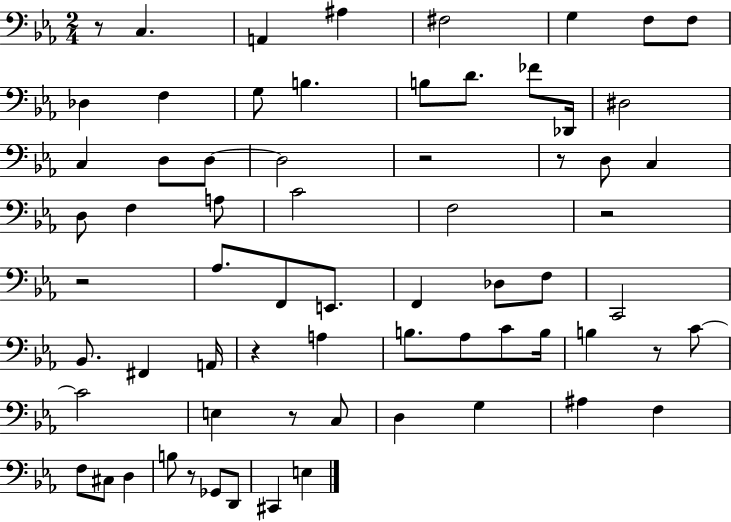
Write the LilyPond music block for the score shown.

{
  \clef bass
  \numericTimeSignature
  \time 2/4
  \key ees \major
  r8 c4. | a,4 ais4 | fis2 | g4 f8 f8 | \break des4 f4 | g8 b4. | b8 d'8. fes'8 des,16 | dis2 | \break c4 d8 d8~ | d2 | r2 | r8 d8 c4 | \break d8 f4 a8 | c'2 | f2 | r2 | \break r2 | aes8. f,8 e,8. | f,4 des8 f8 | c,2 | \break bes,8. fis,4 a,16 | r4 a4 | b8. aes8 c'8 b16 | b4 r8 c'8~ | \break c'2 | e4 r8 c8 | d4 g4 | ais4 f4 | \break f8 cis8 d4 | b8 r8 ges,8 d,8 | cis,4 e4 | \bar "|."
}